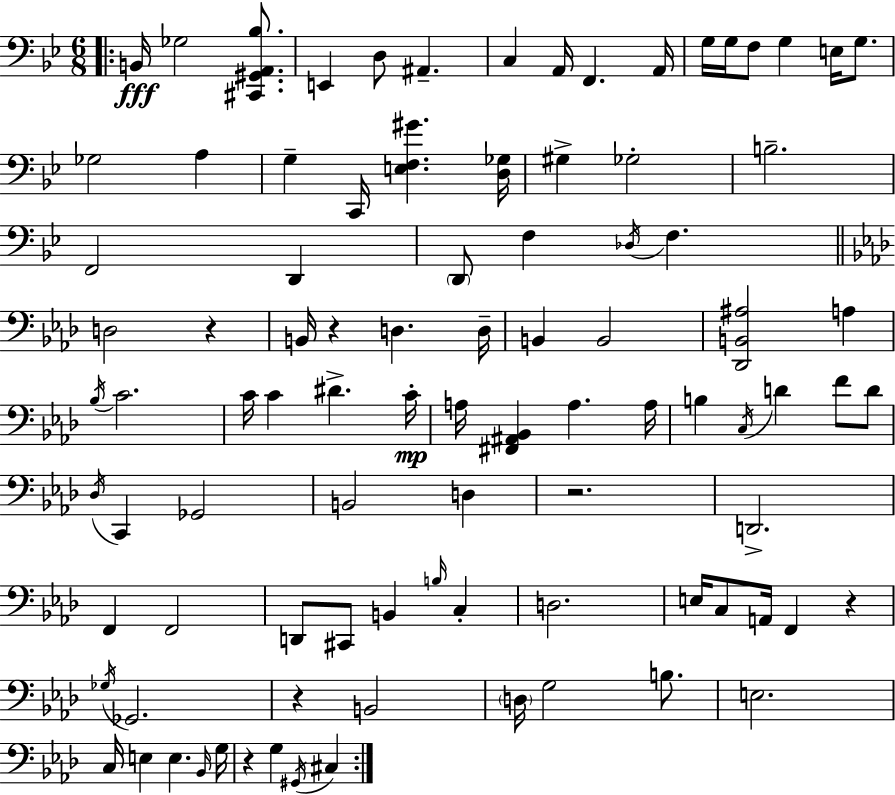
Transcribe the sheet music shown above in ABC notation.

X:1
T:
M:6/8
L:1/8
K:Gm clef=bass
|: !fff!=B,,/2 _G,4 [^C,,^G,,A,,_B,]3/2 | =E,,2 D, !tenuto!^A,,3 | C,2 A,,/2 F,,3 A,,/2 | G,/2 G,/2 F, G,2 =E,/2 G,3/2 |
_G,4 A,2 | !tenuto!G,2 C,,/2 [=E,F,^G]3 [D,_G,]/2 | !accent!^G,2 ._G,4 | !tenuto!=B,6 |
F,,4 D,,2 | D,, F,2 {/_D,/2} F,3 ||
K:Ab clef=bass
=D,4 z2 | =B,,/2 z2 =D,3 !tenuto!=D,/2 | =B,,2 =B,,4 | [D,,=B,,^A,]4 =A,2 |
{/B,/2} C6 | C/2 C2 !accent!^D3 !mp!.C/2 | =A,/2 [^F,,^A,,B,,]2 =A,3 =A,/2 | =B,2 {/C,/2} =D2 F =D |
{/D,/2} C,,2 _G,,4 | =B,,4 =D,2 | z6 | !accent!=D,,6 |
F,,2 F,,4 | =D,, ^C,, =B,,2 {=B,/2} .=C,2 | =D,6 | =E,/2 C, =A,,/2 F,,2 z2 |
{/_G,/2} _G,,6 | z2 =B,,4 | =D,/2 G,4 =B,3/2 | =E,6 |
C,/2 =E,2 =E,3 {B,,/2} G,/2 | z2 G,2 {/^G,,/2} ^C,2 :|